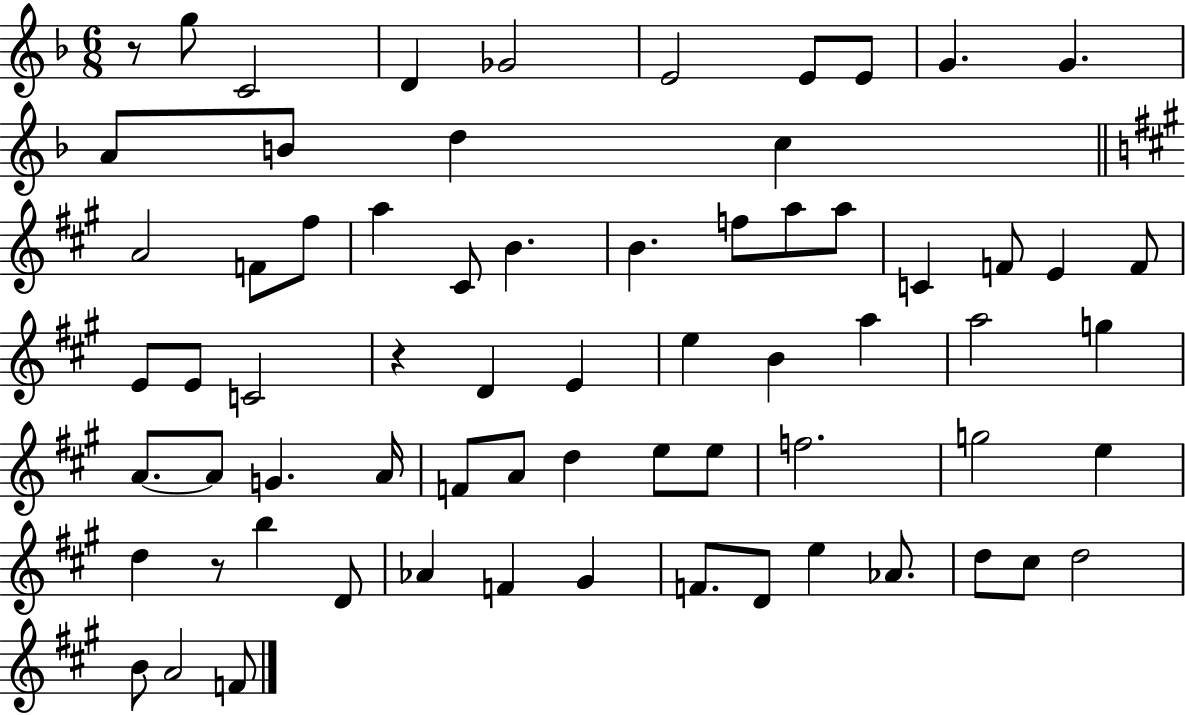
X:1
T:
M:6/8
L:1/8
K:F
z g C4 | D2 _G4 | E4 E E | G3 G3 |
A =B d2 c2 ||
K:A
A4 =F ^f | a2 C B3 | B3 =f a a | =C2 =F E2 =F |
E E =C4 | z2 D2 E2 | e2 B2 a2 | a4 =g2 |
A3/2- A =G3 A/2 | =F A d2 e e | =f6 | =g4 e2 |
d2 z b2 D | _A2 =F2 G2 | =F3/2 D e2 _A3/2 | d c d4 |
B A4 =F |]